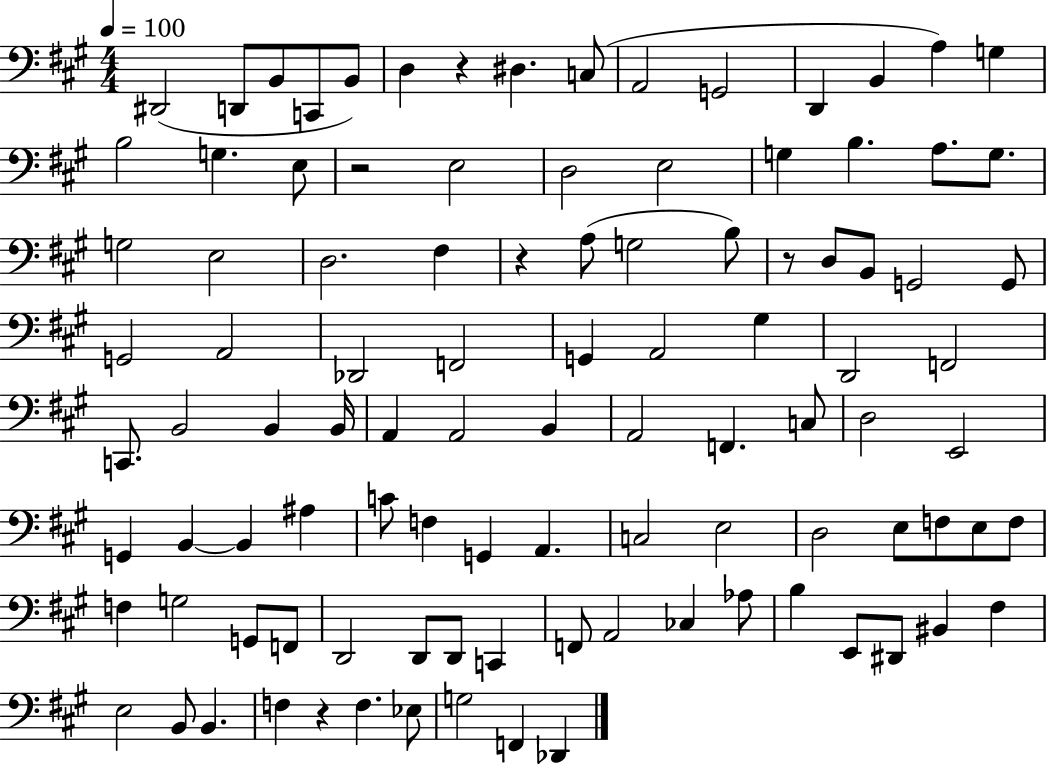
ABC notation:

X:1
T:
M:4/4
L:1/8
Q:1/4=100
K:A clef=bass
(^D,,4 =D,, B,, =C,, B,,) | D,2 z2 ^D,3 (=C, | A,,4 =G,,4 | D,,2 B,,2 A,2) =G,2 |
B,4 =G,3 E, | z4 E,4 | D,4 E,4 | =G,2 B,3 A,3/2 =G,3/2 |
=G,4 E,4 | D,6 F,2 | z2 (A, =G,4 B,) | z D, B,, =G,,4 =G,, |
=G,,4 A,,4 | _D,,4 =F,,4 | =G,,2 A,,4 ^G,2 | D,,4 =F,,4 |
=C,,3/2 B,,4 B,,2 B,,/2 | A,,2 A,,4 B,,2 | A,,4 =F,,3 =C, | D,4 E,,4 |
=G,,2 B,,2- B,,2 ^A,2 | =C =F,2 =G,,2 A,,3 | =C,4 E,4 | D,4 E, =F, E, =F, |
=F,2 =G,4 =G,, =F,, | D,,4 D,, D,, =C,,2 | =F,, A,,4 _C,2 _A, | B,2 E,, ^D,, ^B,,2 F,2 |
E,4 B,, B,,3 | =F,2 z2 =F,3 _E, | =G,4 =F,,2 _D,,2 |]